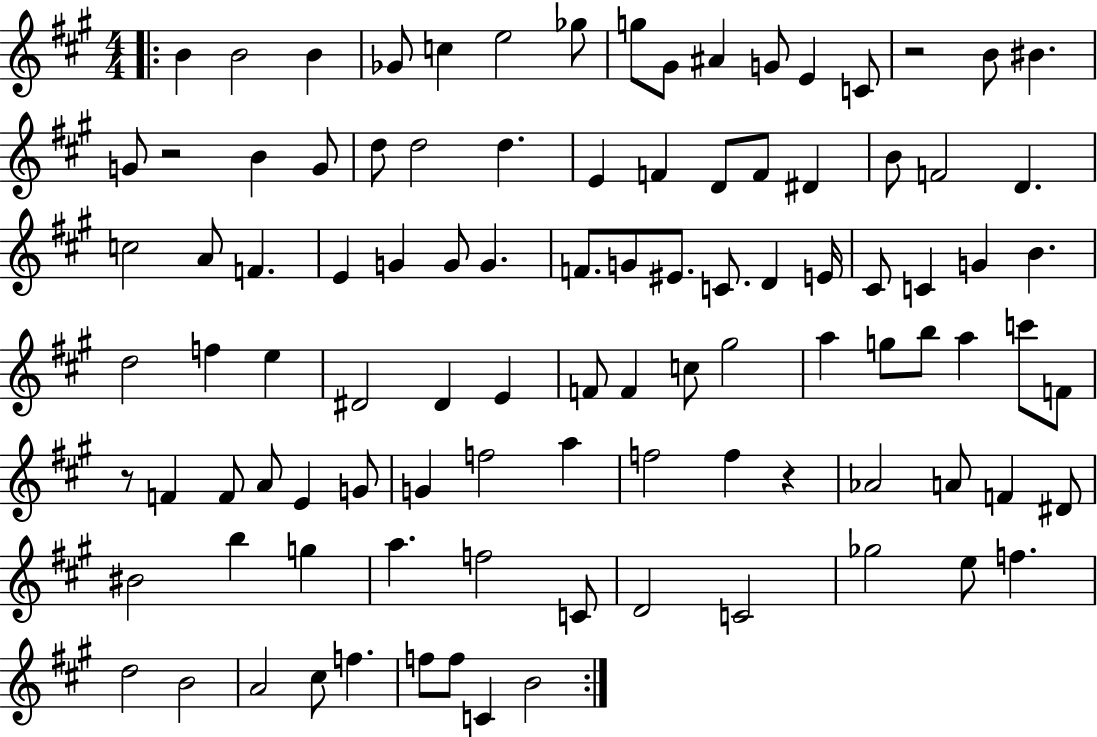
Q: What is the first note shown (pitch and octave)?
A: B4